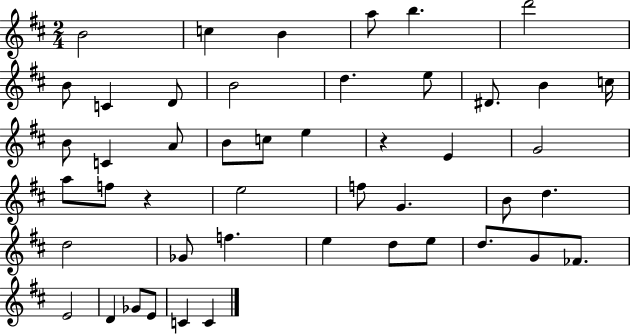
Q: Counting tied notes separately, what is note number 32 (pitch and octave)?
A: Gb4